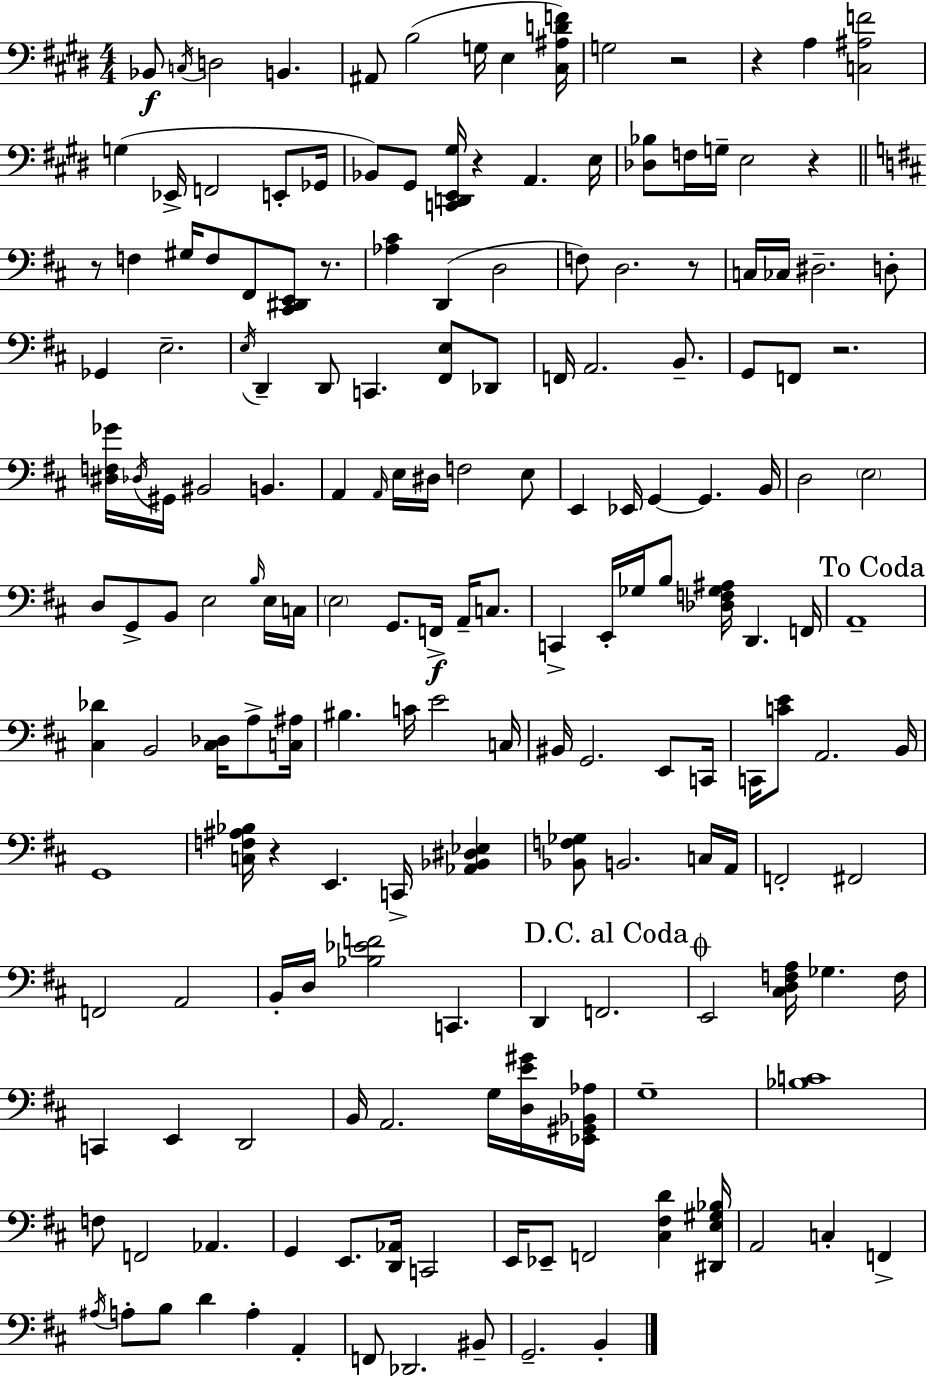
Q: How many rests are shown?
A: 9